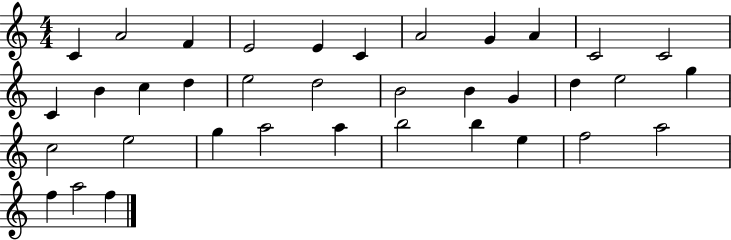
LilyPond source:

{
  \clef treble
  \numericTimeSignature
  \time 4/4
  \key c \major
  c'4 a'2 f'4 | e'2 e'4 c'4 | a'2 g'4 a'4 | c'2 c'2 | \break c'4 b'4 c''4 d''4 | e''2 d''2 | b'2 b'4 g'4 | d''4 e''2 g''4 | \break c''2 e''2 | g''4 a''2 a''4 | b''2 b''4 e''4 | f''2 a''2 | \break f''4 a''2 f''4 | \bar "|."
}